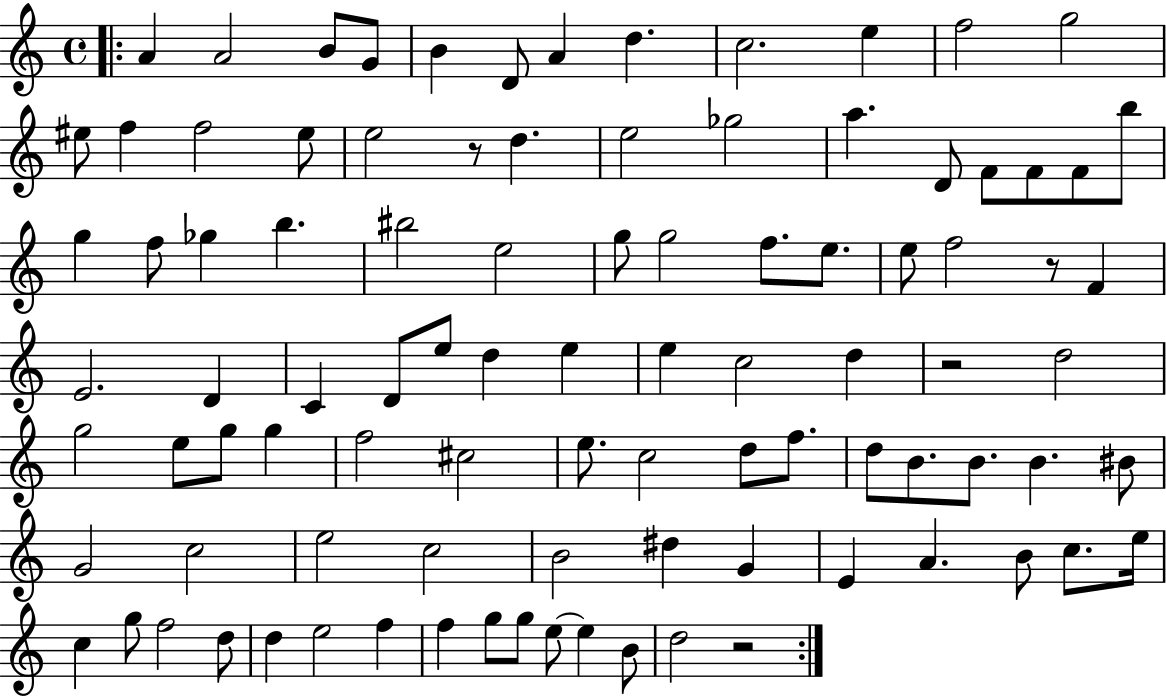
X:1
T:
M:C
L:1/8
K:C
|: A2 A4 B G | B2 D A2 d3 | c6 e2 | f4 g4 |
^e f2 f4 ^e | e4 z d3 | e4 _g4 | a3 D F F F b |
g2 f _g2 b3 | ^b4 e4 | g g4 f3/2 e3/2 | e f4 z F2 |
E6 D2 | C2 D e d2 e2 | e2 c4 d2 | z4 d4 |
g4 e g g2 | f4 ^c4 | e3/2 c4 d f3/2 | d B3/2 B3/2 B3 ^B |
G4 c4 | e4 c4 | B4 ^d2 G2 | E2 A3 B c3/2 e/2 |
c2 g f4 d | d2 e4 f2 | f2 g g e- e2 B | d4 z4 :|